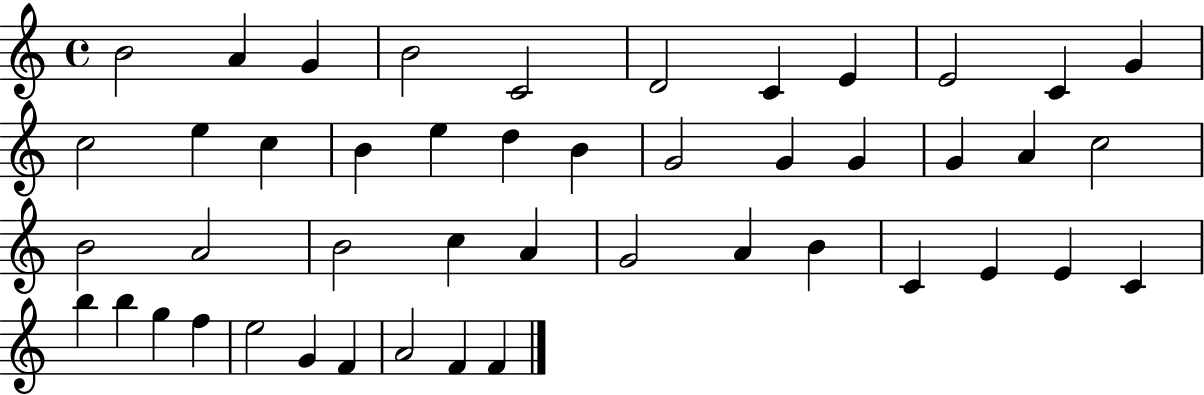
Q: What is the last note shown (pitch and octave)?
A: F4